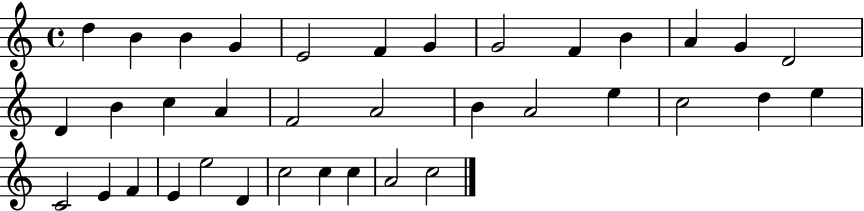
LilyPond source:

{
  \clef treble
  \time 4/4
  \defaultTimeSignature
  \key c \major
  d''4 b'4 b'4 g'4 | e'2 f'4 g'4 | g'2 f'4 b'4 | a'4 g'4 d'2 | \break d'4 b'4 c''4 a'4 | f'2 a'2 | b'4 a'2 e''4 | c''2 d''4 e''4 | \break c'2 e'4 f'4 | e'4 e''2 d'4 | c''2 c''4 c''4 | a'2 c''2 | \break \bar "|."
}